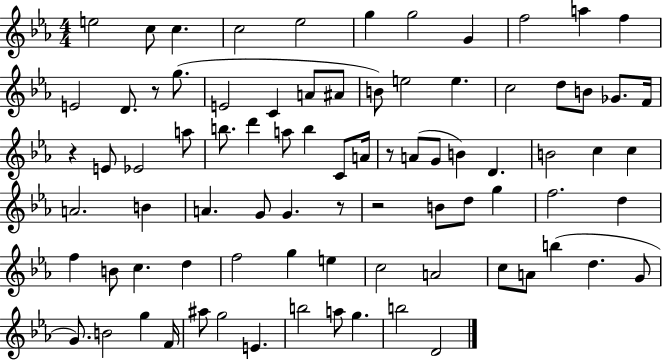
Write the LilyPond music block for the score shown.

{
  \clef treble
  \numericTimeSignature
  \time 4/4
  \key ees \major
  e''2 c''8 c''4. | c''2 ees''2 | g''4 g''2 g'4 | f''2 a''4 f''4 | \break e'2 d'8. r8 g''8.( | e'2 c'4 a'8 ais'8 | b'8) e''2 e''4. | c''2 d''8 b'8 ges'8. f'16 | \break r4 e'8 ees'2 a''8 | b''8. d'''4 a''8 b''4 c'8 a'16 | r8 a'8( g'8 b'4) d'4. | b'2 c''4 c''4 | \break a'2. b'4 | a'4. g'8 g'4. r8 | r2 b'8 d''8 g''4 | f''2. d''4 | \break f''4 b'8 c''4. d''4 | f''2 g''4 e''4 | c''2 a'2 | c''8 a'8 b''4( d''4. g'8 | \break g'8.) b'2 g''4 f'16 | ais''8 g''2 e'4. | b''2 a''8 g''4. | b''2 d'2 | \break \bar "|."
}